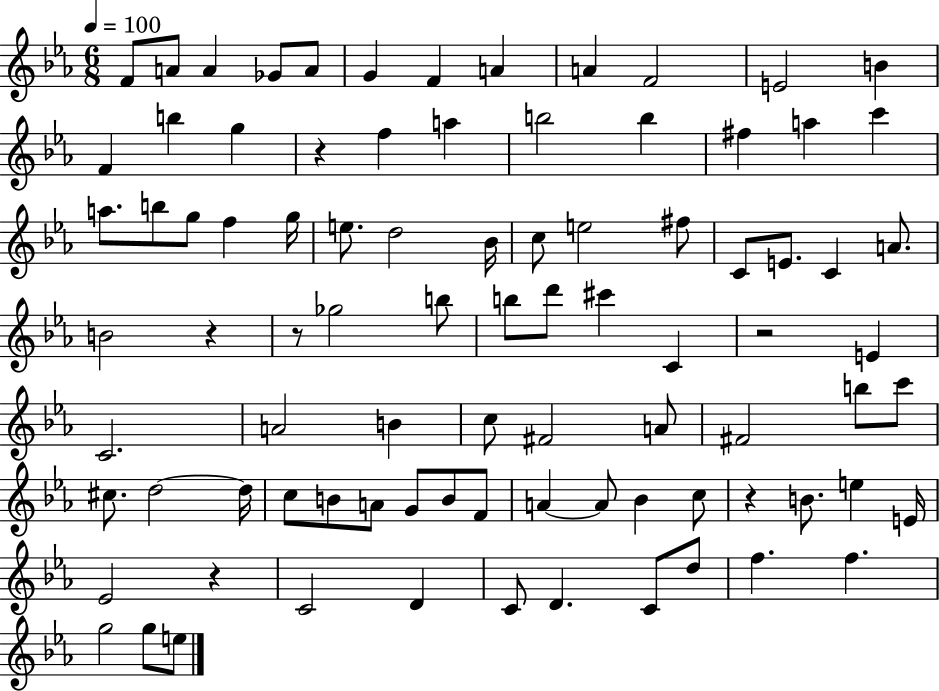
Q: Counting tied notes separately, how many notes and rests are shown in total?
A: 88